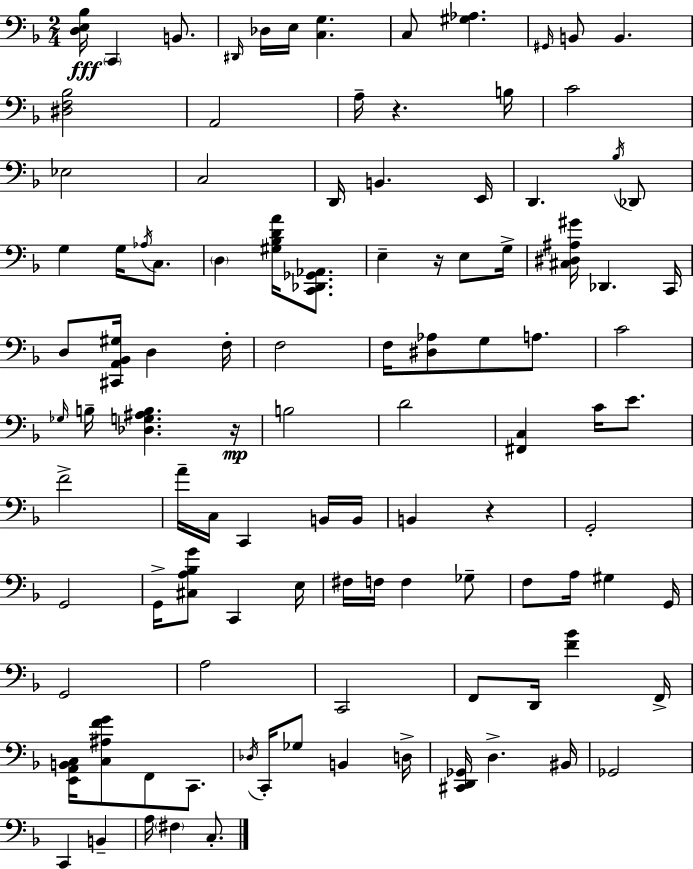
X:1
T:
M:2/4
L:1/8
K:Dm clef=bass
!fff![D,E,B,]/2 C,,2 =B,,3/2 | {^D,,/2} _D,/2 E,/2 [C,G,]3 | C, [^G,_A,]3 | {^G,,/2} =B,, =B,,3 |
[^D,F,B,]4 | A,,4 | !tenuto!A,/2 z3 =B,/2 | C4 |
_E,4 | C,4 | D,,/2 =B,,3 E,,/2 | D,,3 {/B,/2} _D,, |
G,2 G,/2 {/_A,/2} C,3/2 | D,2 [^G,B,DA]/2 [C,,_D,,_G,,_A,,]3/2 | !tenuto!E,2 z/2 E, !accent!G,/2 | [^C,^D,^A,^G]/2 _D,,3 =C,,/2 |
D, [^C,,A,,B,,^G,]/2 D,2 .F,/2 | F,4 | F,/2 [^D,_A,] G, =A,3/2 | C4 |
{_G,/2} !tenuto!=B,/2 [_D,=G,^A,=B,]3 !mp!z/2 | =B,4 | D4 | [^F,,C,]2 C/2 E3/2 |
!accent!F4 | !tenuto!A/2 C,/2 C,,2 =B,,/2 =B,,/2 | =B,,2 z2 | .G,,4 |
G,,4 | !accent!G,,/2 [^C,A,B,G] =C,,2 E,/2 | ^F,/2 =F,/2 =F,2 !tenuto!_G, | F, A,/2 ^G,2 =G,,/2 |
G,,4 | A,4 | C,,4 | F,, D,,/2 [FB]2 !accent!F,,/2 |
[E,,A,,=B,,C,]/2 [C,^A,FG] F,, C,,3/2 | {/_D,/2} .C,,/2 _G, =B,,2 !accent!=D,/2 | [^C,,D,,_G,,]/2 !accent!D,3 ^B,,/2 | _G,,4 |
C,,2 !tenuto!=B,,2 | A,/2 ^F,2 .C,3/2 |]